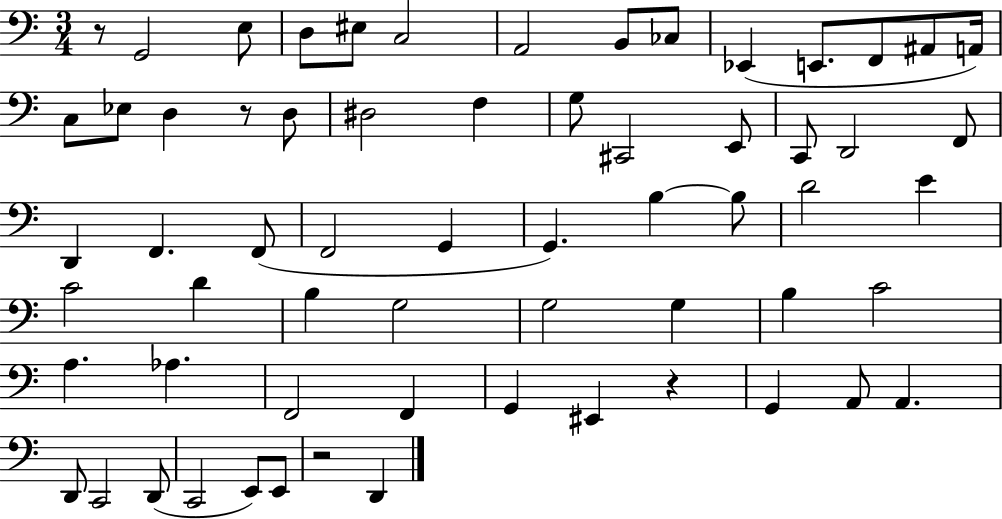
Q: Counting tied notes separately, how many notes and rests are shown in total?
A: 63